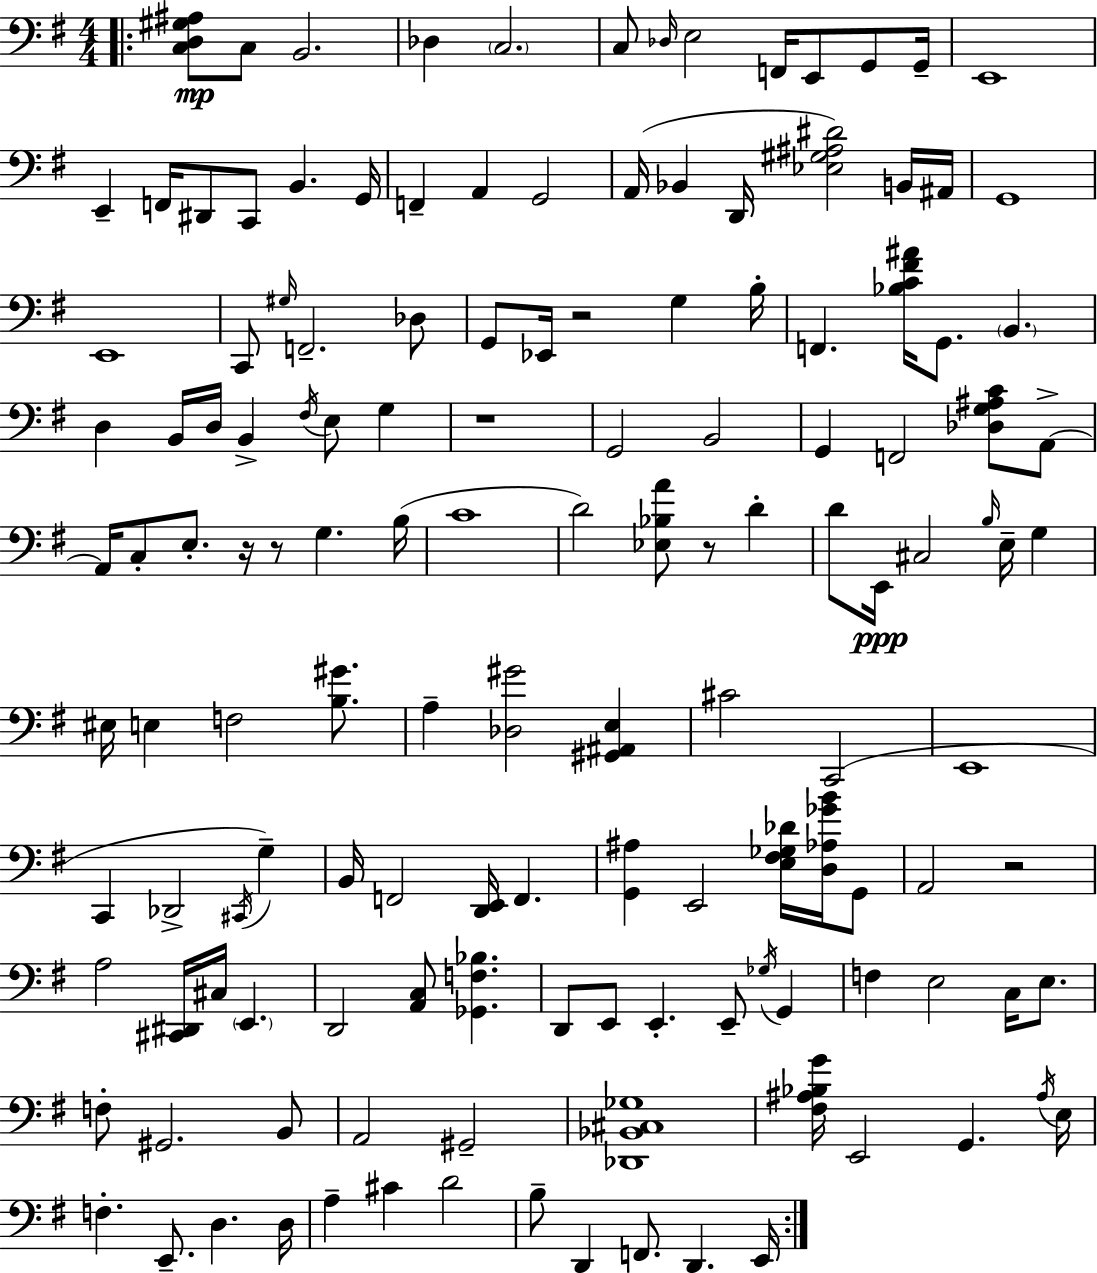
[C3,D3,G#3,A#3]/e C3/e B2/h. Db3/q C3/h. C3/e {Db3/s} E3/h F2/s E2/e G2/e G2/s E2/w E2/q F2/s D#2/e C2/e B2/q. G2/s F2/q A2/q G2/h A2/s Bb2/q D2/s [Eb3,G#3,A#3,D#4]/h B2/s A#2/s G2/w E2/w C2/e {G#3/s} F2/h. Db3/e G2/e Eb2/s R/h G3/q B3/s F2/q. [Bb3,C4,F#4,A#4]/s G2/e. B2/q. D3/q B2/s D3/s B2/q {F#3/s} E3/e G3/q R/w G2/h B2/h G2/q F2/h [Db3,G3,A#3,C4]/e A2/e A2/s C3/e E3/e. R/s R/e G3/q. B3/s C4/w D4/h [Eb3,Bb3,A4]/e R/e D4/q D4/e E2/s C#3/h {B3/s} E3/s G3/q E#3/s E3/q F3/h [B3,G#4]/e. A3/q [Db3,G#4]/h [G#2,A#2,E3]/q C#4/h C2/h E2/w C2/q Db2/h {C#2/s} G3/q B2/s F2/h [D2,E2]/s F2/q. [G2,A#3]/q E2/h [E3,F#3,Gb3,Db4]/s [D3,Ab3,Gb4,B4]/s G2/e A2/h R/h A3/h [C#2,D#2]/s C#3/s E2/q. D2/h [A2,C3]/e [Gb2,F3,Bb3]/q. D2/e E2/e E2/q. E2/e {Gb3/s} G2/q F3/q E3/h C3/s E3/e. F3/e G#2/h. B2/e A2/h G#2/h [Db2,Bb2,C#3,Gb3]/w [F#3,A#3,Bb3,G4]/s E2/h G2/q. {A#3/s} E3/s F3/q. E2/e. D3/q. D3/s A3/q C#4/q D4/h B3/e D2/q F2/e. D2/q. E2/s